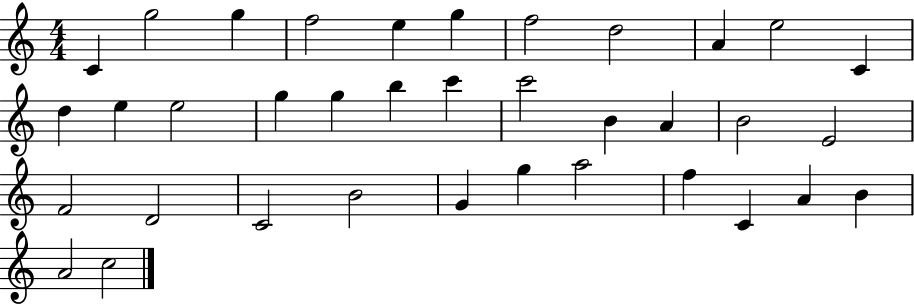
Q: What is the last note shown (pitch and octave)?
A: C5